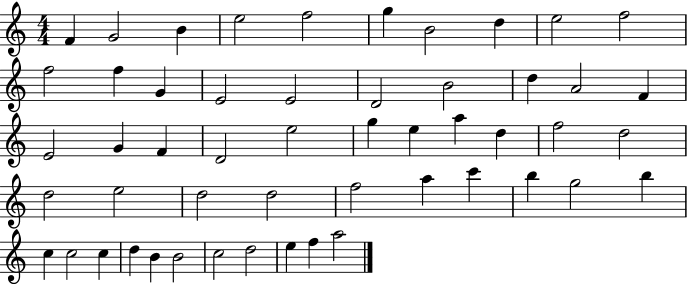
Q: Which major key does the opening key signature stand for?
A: C major